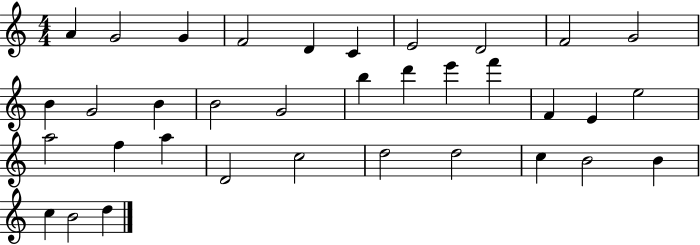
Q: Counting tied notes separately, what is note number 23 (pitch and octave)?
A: A5